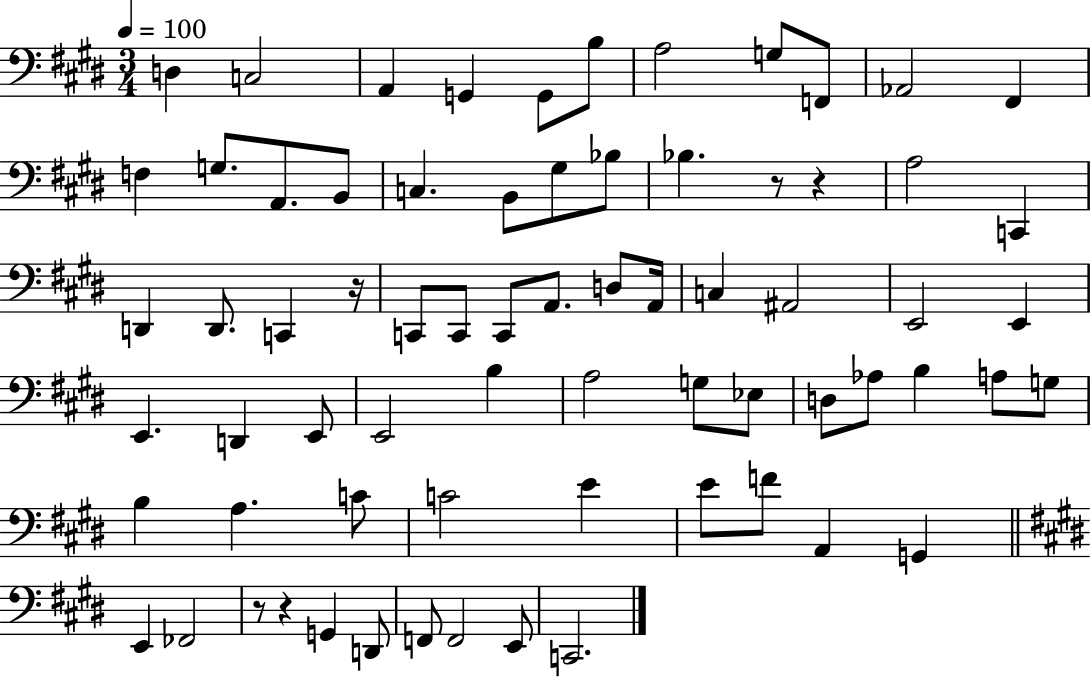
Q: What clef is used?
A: bass